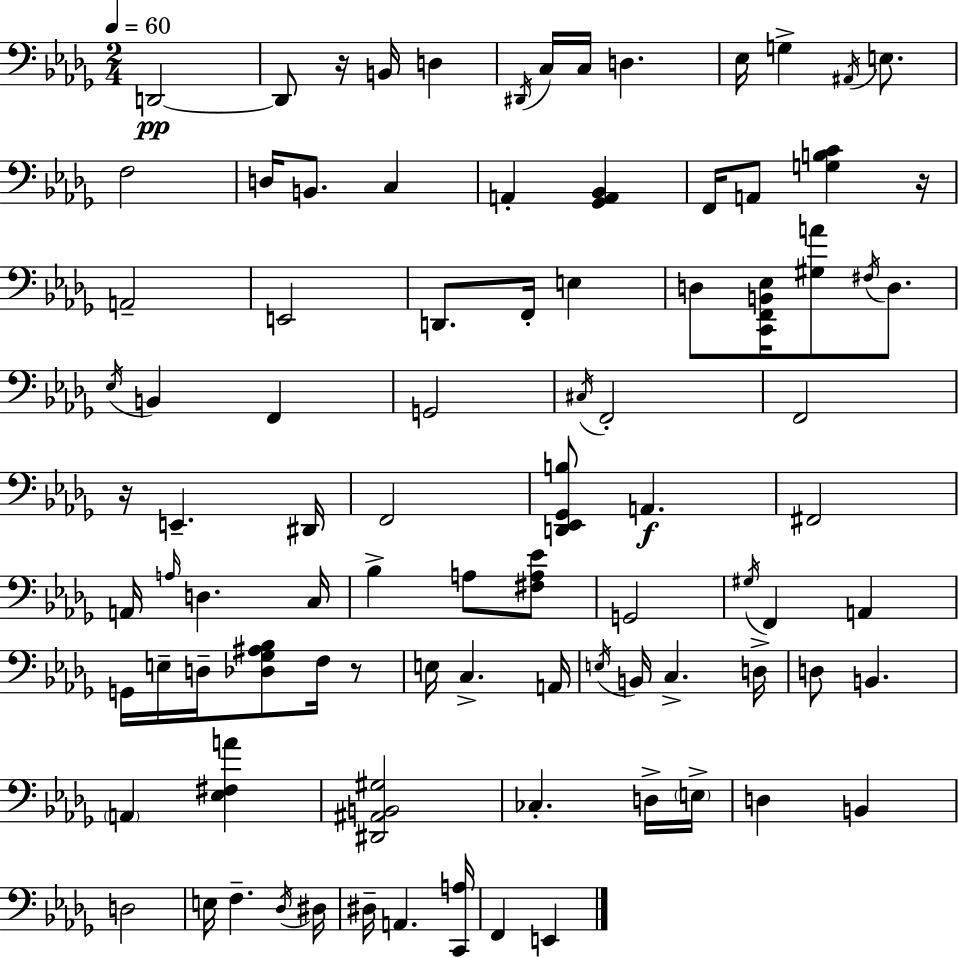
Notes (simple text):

D2/h D2/e R/s B2/s D3/q {D#2/s} C3/s C3/s D3/q. Eb3/s G3/q {A#2/s} E3/e. F3/h D3/s B2/e. C3/q A2/q [Gb2,A2,Bb2]/q F2/s A2/e [G3,B3,C4]/q R/s A2/h E2/h D2/e. F2/s E3/q D3/e [C2,F2,B2,Eb3]/s [G#3,A4]/e {F#3/s} D3/e. {Eb3/s} B2/q F2/q G2/h {C#3/s} F2/h F2/h R/s E2/q. D#2/s F2/h [D2,Eb2,Gb2,B3]/e A2/q. F#2/h A2/s {A3/s} D3/q. C3/s Bb3/q A3/e [F#3,A3,Eb4]/e G2/h {G#3/s} F2/q A2/q G2/s E3/s D3/s [Db3,Gb3,A#3,Bb3]/e F3/s R/e E3/s C3/q. A2/s {E3/s} B2/s C3/q. D3/s D3/e B2/q. A2/q [Eb3,F#3,A4]/q [D#2,A#2,B2,G#3]/h Cb3/q. D3/s E3/s D3/q B2/q D3/h E3/s F3/q. {Db3/s} D#3/s D#3/s A2/q. [C2,A3]/s F2/q E2/q